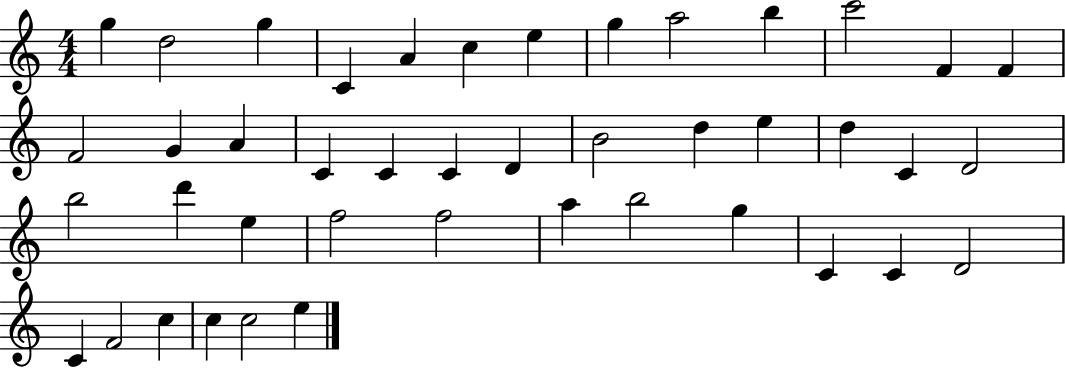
{
  \clef treble
  \numericTimeSignature
  \time 4/4
  \key c \major
  g''4 d''2 g''4 | c'4 a'4 c''4 e''4 | g''4 a''2 b''4 | c'''2 f'4 f'4 | \break f'2 g'4 a'4 | c'4 c'4 c'4 d'4 | b'2 d''4 e''4 | d''4 c'4 d'2 | \break b''2 d'''4 e''4 | f''2 f''2 | a''4 b''2 g''4 | c'4 c'4 d'2 | \break c'4 f'2 c''4 | c''4 c''2 e''4 | \bar "|."
}